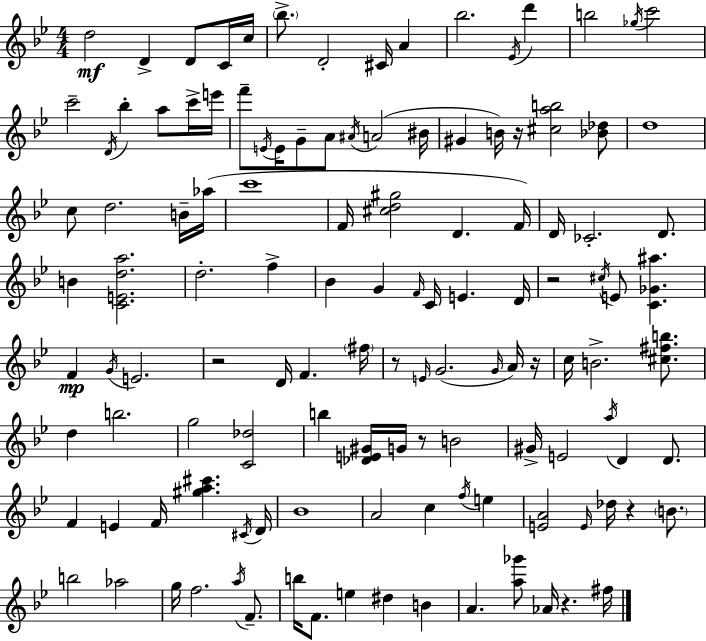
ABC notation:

X:1
T:
M:4/4
L:1/8
K:Gm
!mf!d4 !accent!D2 D C/2 c/2 | !accent!b3/2 .D4 ^C/2 A2 | b6 {/E/2} d'2 | =b4 {/_g/2} c'4 |
!tenuto!c'4 {/D/2} .b2 a !accent!c'/2 =e'/2 | !tenuto!f' {/=E/2} =E/2 !tenuto!G A {/^A/2} (=A4 ^B/2 | ^G2 =B/2) z/2 [^ca=b]4 [_B_d] | d8 |
c d6 !tenuto!=B/2 (_a/2 | c'8 | F/2 [^cd^g]4 D3 F/2) | D/2 ._C6 D3/2 |
=B2 [C=Eda]6 | .d6 !accent!f2 | B2 G2 {F/2} C/2 =E3 D/2 | z4 {/^c/2} =E [=C_G^a]3 |
!mp!F2 {/G/2} =E6 | z4 D/2 F3 ^f/2 | z {=E/2} (G6 {G/2} A/2) z/2 | c/2 !accent!=B6 [^c^f=b]3/2 |
d2 =b6 | g4 [C_d]4 | =b2 [_D=E^G]/2 =G/2 z =B4 | !accent!^G/2 =E4 {/a/2} D2 D3/2 |
F2 =E2 F/2 [^ga^c']3 {/^C/2} D/2 | B8 | A4 c2 {/f/2} =e2 | [=EA]4 {=E/2} _d/2 z2 =B3/2 |
=b4 _a4 | g/2 f6 {/a/2} !tenuto!F3/2 | =b/2 F3/2 =e2 ^d2 =B2 | A3 [a_g'] _A/2 z3 ^f/2 |]